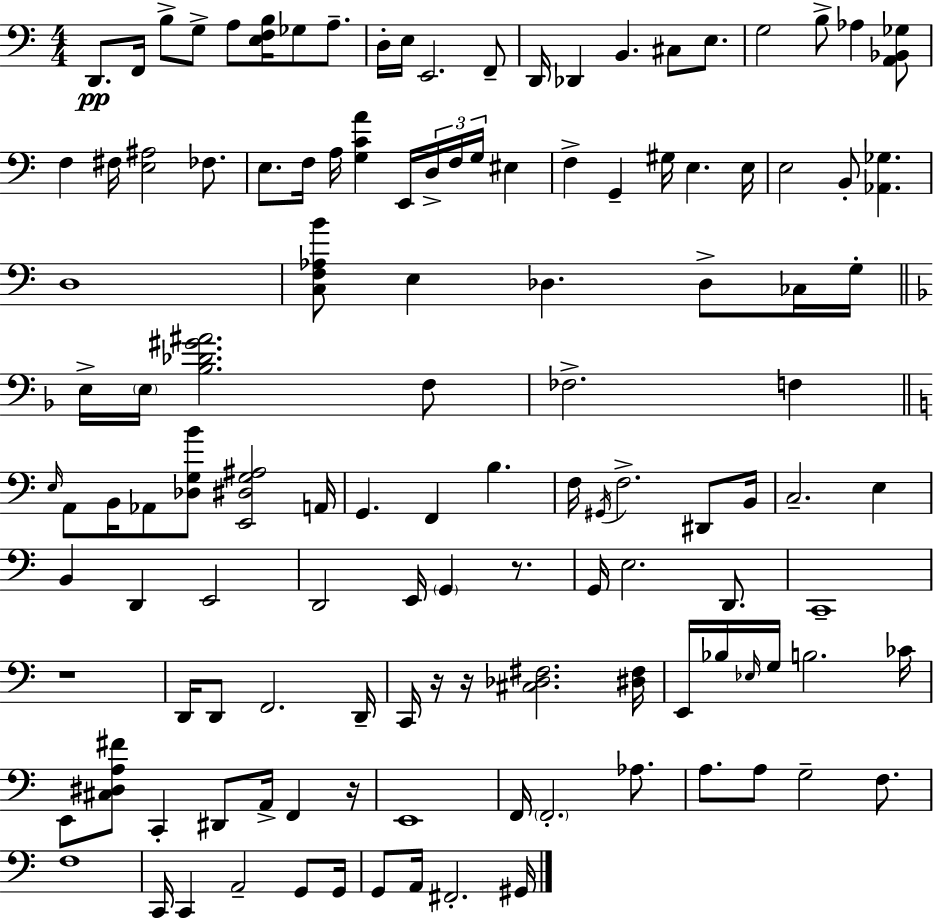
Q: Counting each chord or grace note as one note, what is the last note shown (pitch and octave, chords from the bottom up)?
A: G#2